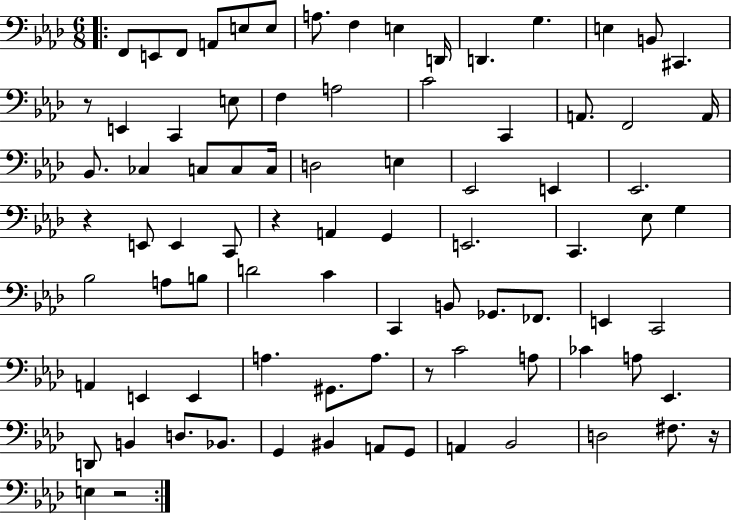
{
  \clef bass
  \numericTimeSignature
  \time 6/8
  \key aes \major
  \repeat volta 2 { \bar ".|:" f,8 e,8 f,8 a,8 e8 e8 | a8. f4 e4 d,16 | d,4. g4. | e4 b,8 cis,4. | \break r8 e,4 c,4 e8 | f4 a2 | c'2 c,4 | a,8. f,2 a,16 | \break bes,8. ces4 c8 c8 c16 | d2 e4 | ees,2 e,4 | ees,2. | \break r4 e,8 e,4 c,8 | r4 a,4 g,4 | e,2. | c,4. ees8 g4 | \break bes2 a8 b8 | d'2 c'4 | c,4 b,8 ges,8. fes,8. | e,4 c,2 | \break a,4 e,4 e,4 | a4. gis,8. a8. | r8 c'2 a8 | ces'4 a8 ees,4. | \break d,8 b,4 d8. bes,8. | g,4 bis,4 a,8 g,8 | a,4 bes,2 | d2 fis8. r16 | \break e4 r2 | }
}